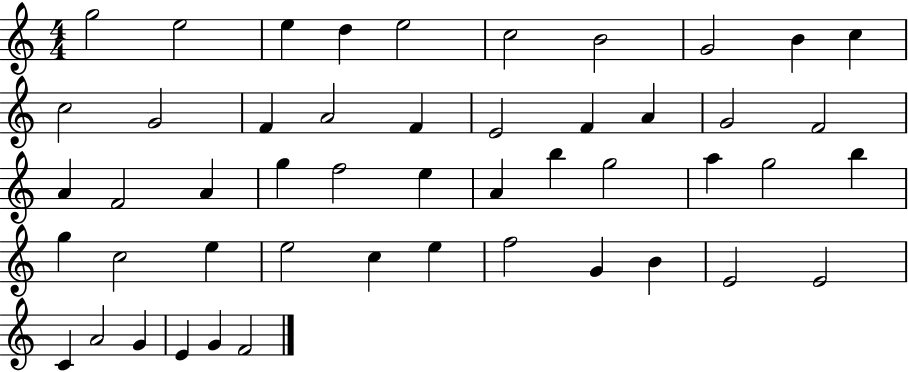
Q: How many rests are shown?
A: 0